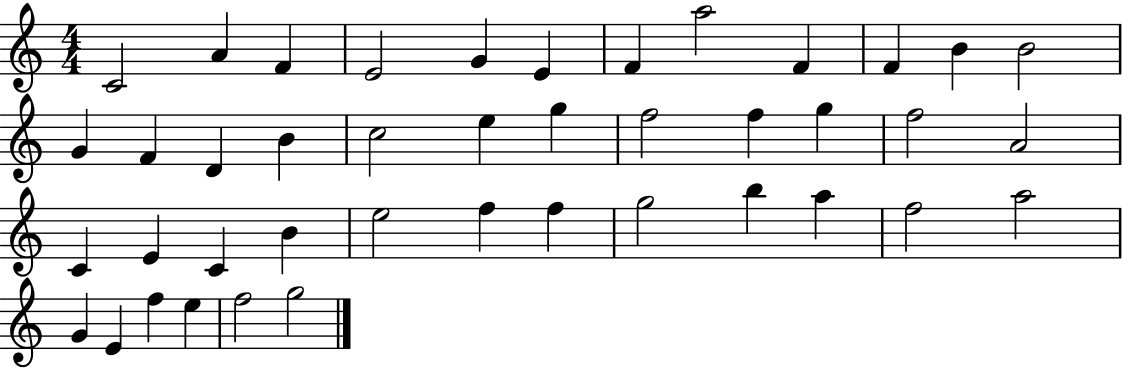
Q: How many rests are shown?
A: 0